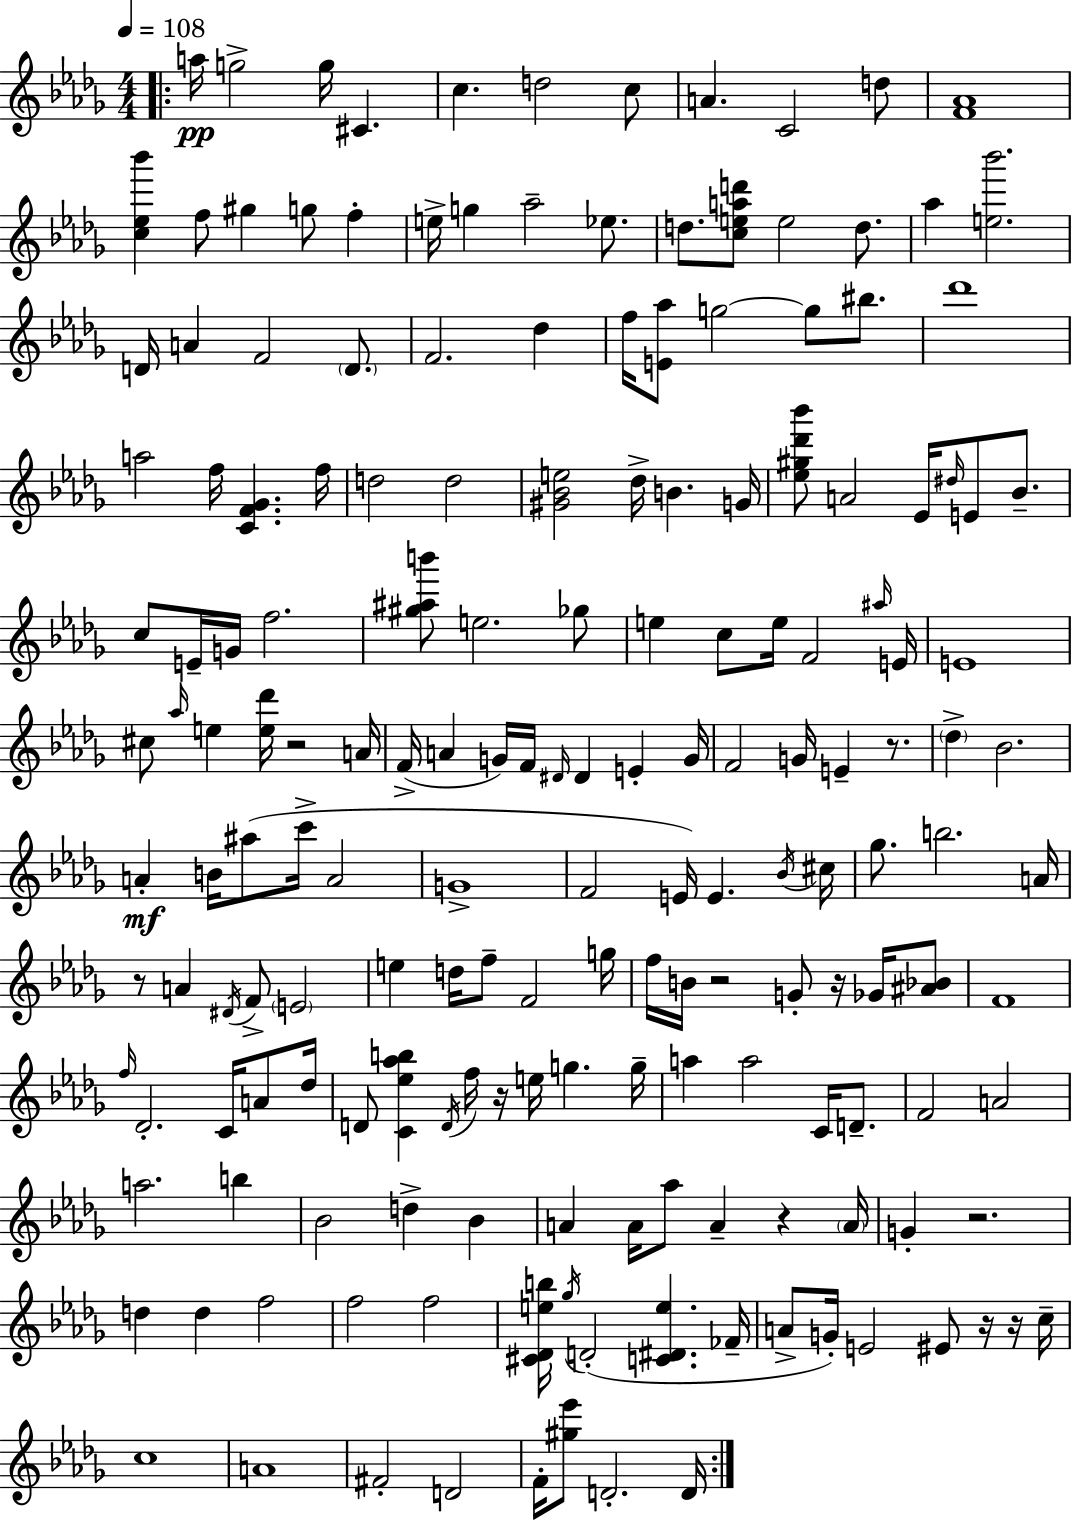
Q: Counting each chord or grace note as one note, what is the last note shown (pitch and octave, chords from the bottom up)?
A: D4